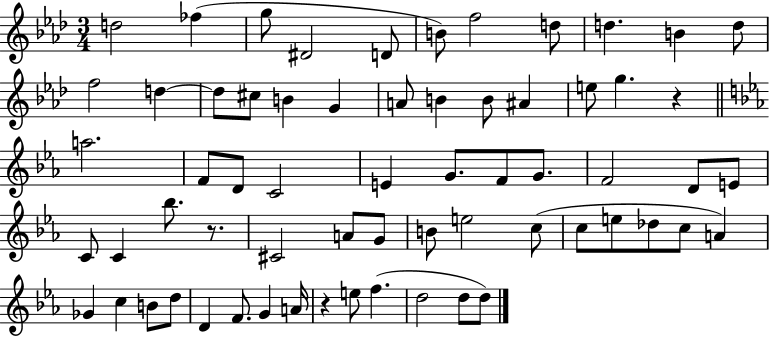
X:1
T:
M:3/4
L:1/8
K:Ab
=d4 (_f2 | g ^D4 =D | =B) f4 =d | =d3 =B2 =d |
f4 =d2- | =d ^c =B2 G2 | =A =B2 =B ^A2 | =e g3 z2 ||
K:Cm
=a6 | F D C4 | =E2 G3/2 F G3/2 | F4 D =E |
C C2 b3/2 z3/2 | ^C4 =A G | =B =e4 (c | c =e _d c =A2) |
_G2 c2 =B d | D2 F3/2 G2 =A/2 | z2 =e (f3 | d4 d d) |]